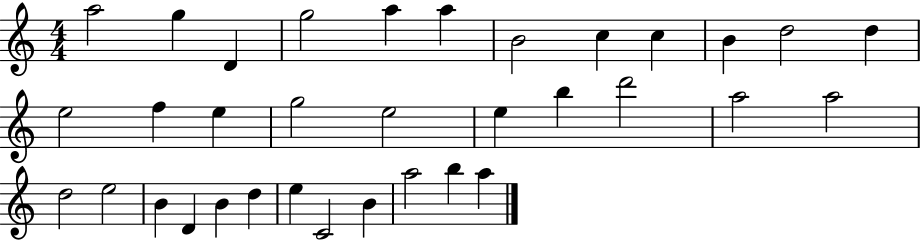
A5/h G5/q D4/q G5/h A5/q A5/q B4/h C5/q C5/q B4/q D5/h D5/q E5/h F5/q E5/q G5/h E5/h E5/q B5/q D6/h A5/h A5/h D5/h E5/h B4/q D4/q B4/q D5/q E5/q C4/h B4/q A5/h B5/q A5/q